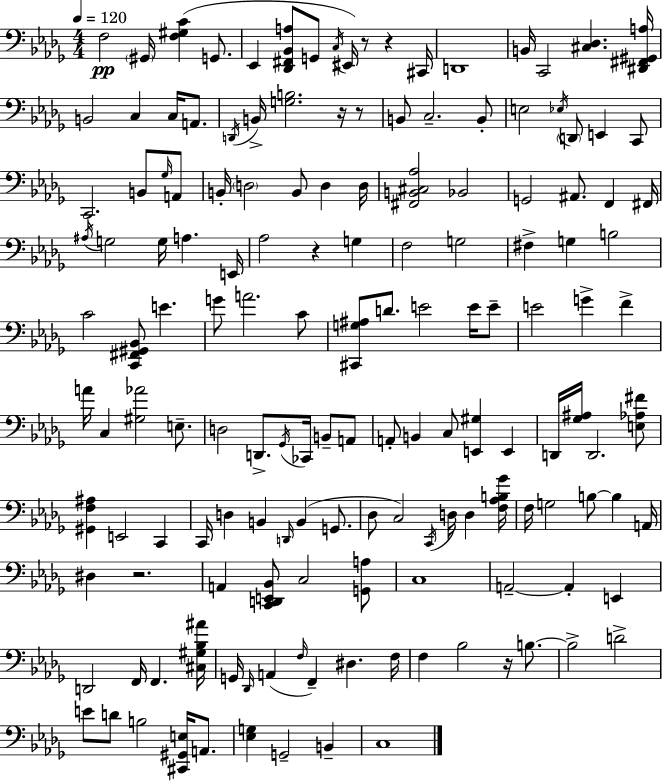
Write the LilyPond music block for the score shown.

{
  \clef bass
  \numericTimeSignature
  \time 4/4
  \key bes \minor
  \tempo 4 = 120
  f2\pp \parenthesize gis,16 <f gis c'>4( g,8. | ees,4 <des, fis, bes, a>8 g,8 \acciaccatura { c16 }) eis,16 r8 r4 cis,16 | d,1 | b,16 c,2 <cis des>4. <dis, fis, gis, a>16 | \break b,2 c4 c16 a,8. | \acciaccatura { d,16 } b,16-> <g b>2. r16 r8 | b,8 c2.-- b,8-. | e2 \acciaccatura { ees16 } \parenthesize d,8 e,4 c,8 | \break c,2. b,8 \grace { ges16 } a,8 | b,16-. \parenthesize d2 b,8 d4 d16 | <fis, b, cis aes>2 bes,2 | g,2 ais,8. f,4 fis,16 | \break \acciaccatura { ais16 } g2 g16 a4. e,16 | aes2 r4 g4 | f2 g2 | fis4-> g4 b2 | \break c'2 <c, fis, gis, bes,>8 e'4. | g'8 a'2. c'8 | <cis, g ais>8 d'8. e'2 e'16 e'8-- | e'2 g'4-> f'4-> | \break a'16 c4 <gis aes'>2 e8.-- | d2 d,8.-> \acciaccatura { ges,16 } ces,16 b,8-- a,8 | a,8-. b,4 c8 <e, gis>4 e,4 | d,16 <ges ais>16 d,2. <e aes fis'>8 | \break <gis, f ais>4 e,2 c,4 | c,16 d4 b,4 \grace { d,16 } b,4( g,8. | des8 c2) \acciaccatura { c,16 } d16 d4 <f aes b ges'>16 | f16 g2 b8~ b4 a,16 | \break dis4 r2. | a,4 <c, d, e, bes,>8 c2 <g, a>8 | c1 | a,2--~ a,4-. e,4 | \break d,2 f,16 f,4. <cis gis bes ais'>16 | g,16 \grace { des,16 } a,4( \grace { f16 } f,4--) dis4. f16 | f4 bes2 r16 b8.~ | b2-> d'2-> | \break e'8 d'8 b2 <cis, gis, e>16 a,8. | <ees g>4 g,2-- b,4-- | c1 | \bar "|."
}